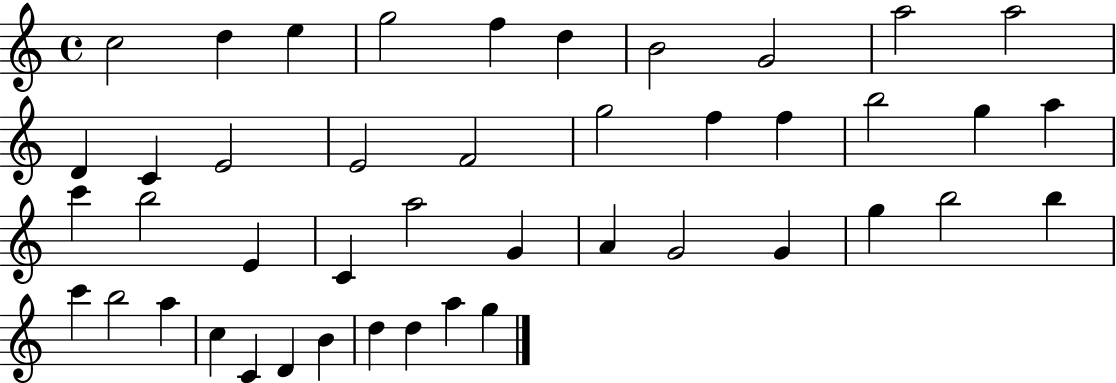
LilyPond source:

{
  \clef treble
  \time 4/4
  \defaultTimeSignature
  \key c \major
  c''2 d''4 e''4 | g''2 f''4 d''4 | b'2 g'2 | a''2 a''2 | \break d'4 c'4 e'2 | e'2 f'2 | g''2 f''4 f''4 | b''2 g''4 a''4 | \break c'''4 b''2 e'4 | c'4 a''2 g'4 | a'4 g'2 g'4 | g''4 b''2 b''4 | \break c'''4 b''2 a''4 | c''4 c'4 d'4 b'4 | d''4 d''4 a''4 g''4 | \bar "|."
}